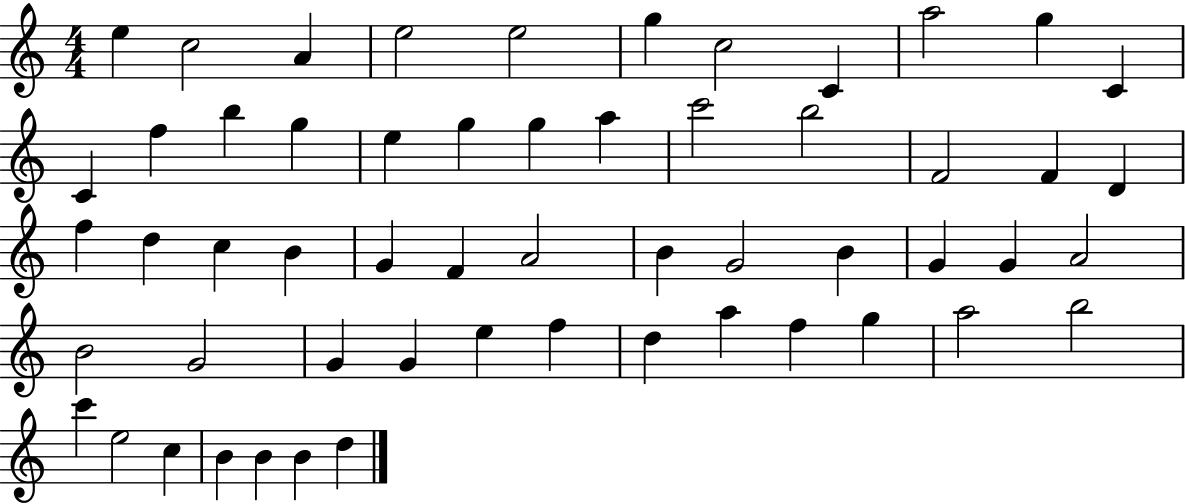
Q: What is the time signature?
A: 4/4